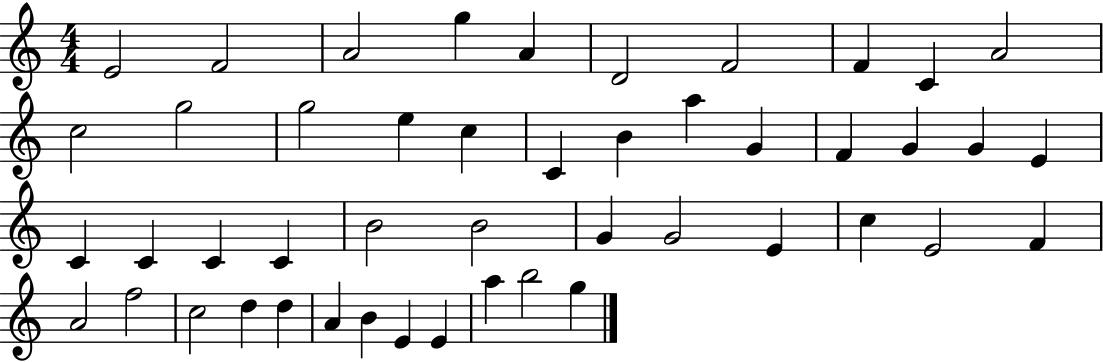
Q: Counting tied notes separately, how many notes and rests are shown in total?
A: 47